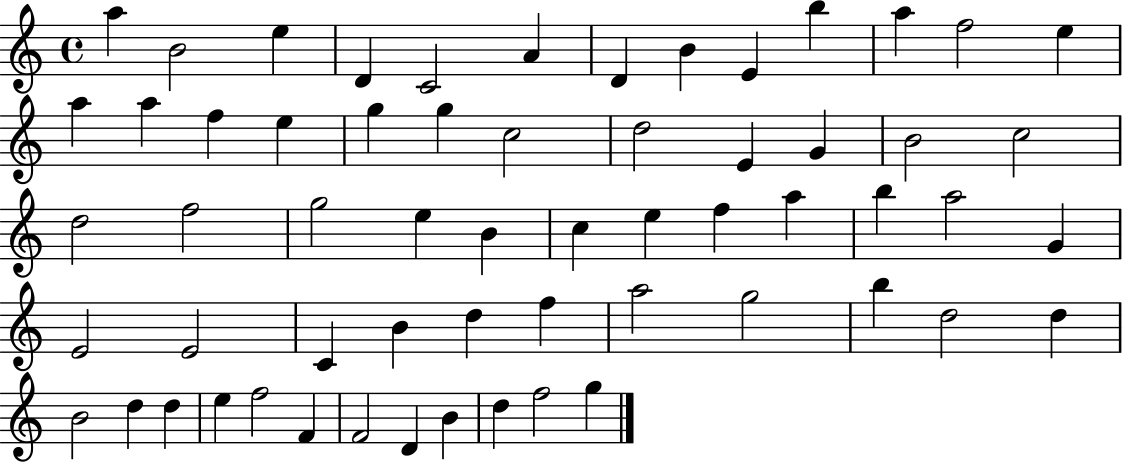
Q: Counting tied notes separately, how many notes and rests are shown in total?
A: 60